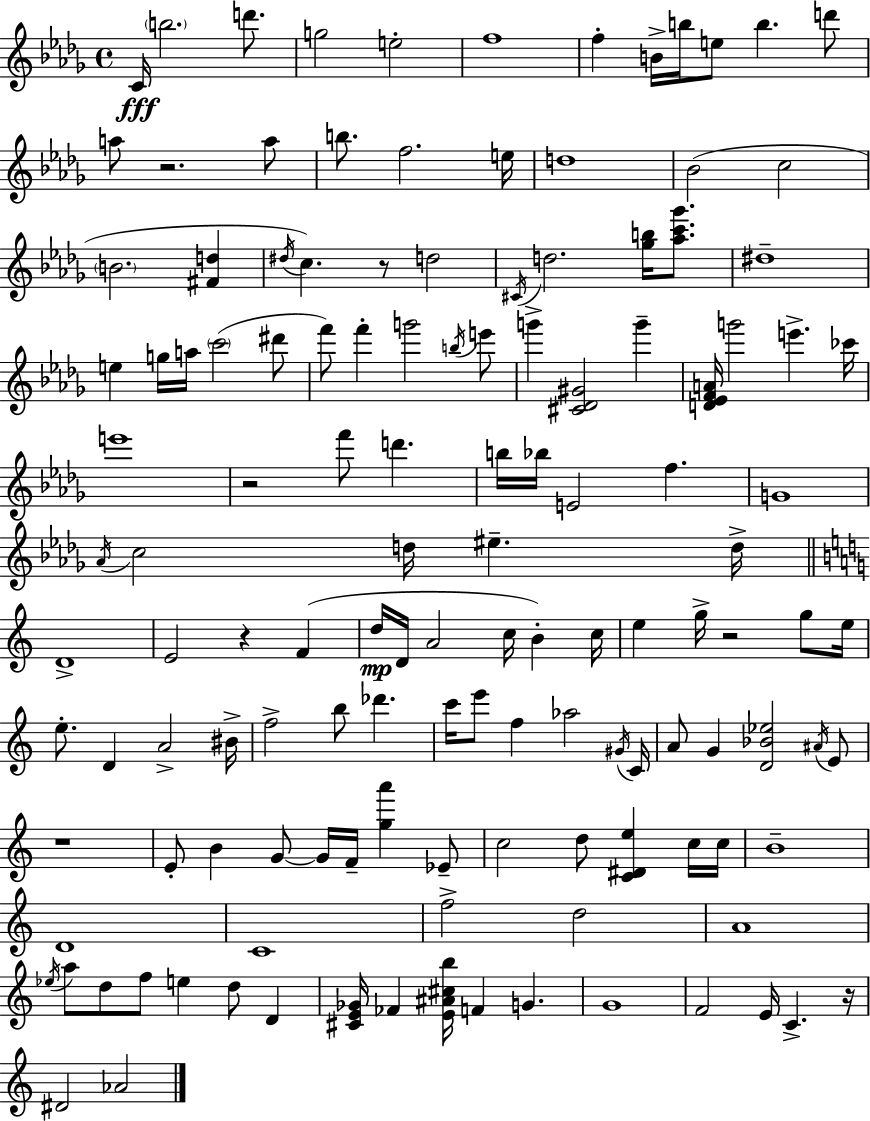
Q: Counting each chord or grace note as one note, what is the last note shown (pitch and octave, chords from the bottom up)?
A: Ab4